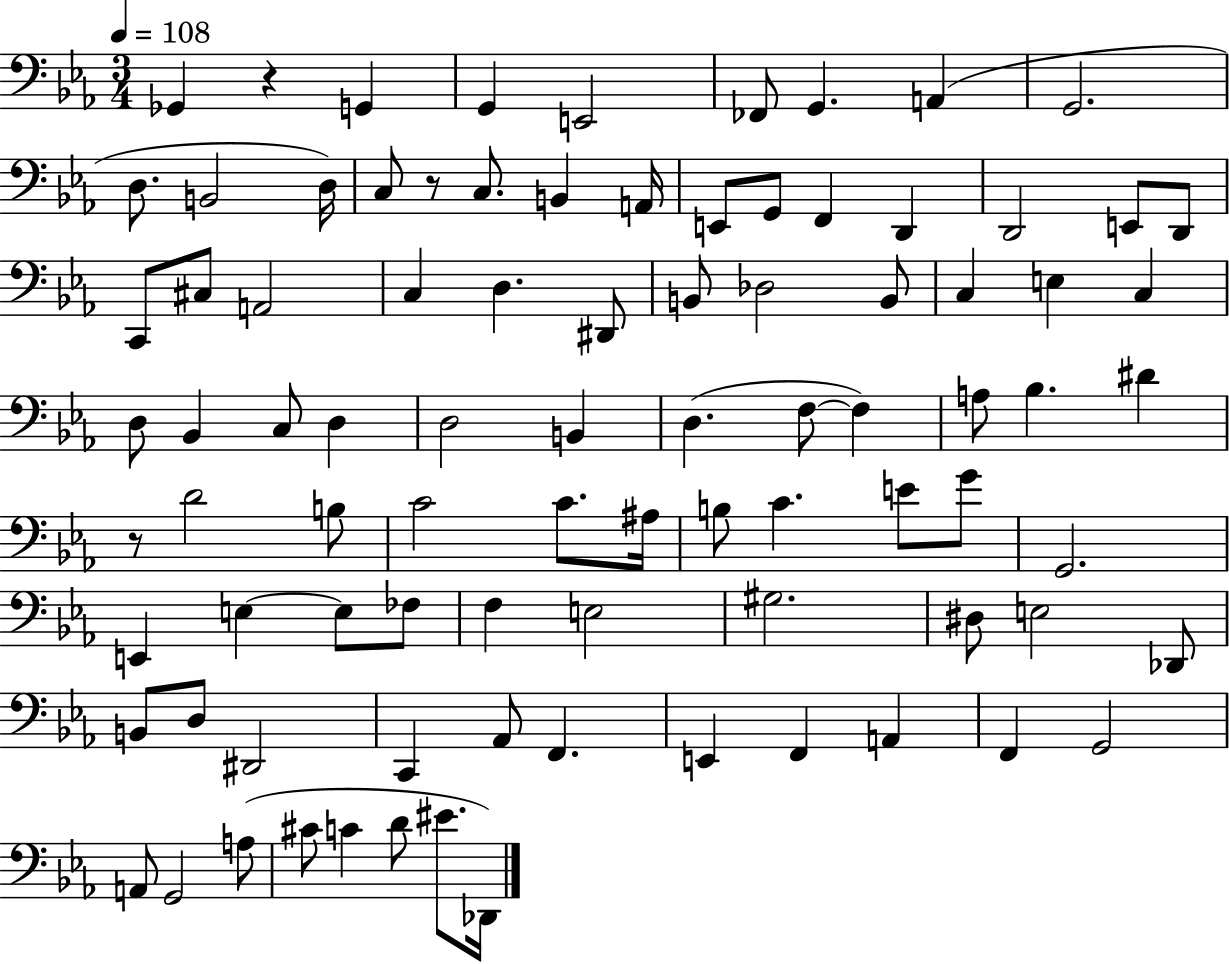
{
  \clef bass
  \numericTimeSignature
  \time 3/4
  \key ees \major
  \tempo 4 = 108
  ges,4 r4 g,4 | g,4 e,2 | fes,8 g,4. a,4( | g,2. | \break d8. b,2 d16) | c8 r8 c8. b,4 a,16 | e,8 g,8 f,4 d,4 | d,2 e,8 d,8 | \break c,8 cis8 a,2 | c4 d4. dis,8 | b,8 des2 b,8 | c4 e4 c4 | \break d8 bes,4 c8 d4 | d2 b,4 | d4.( f8~ f4) | a8 bes4. dis'4 | \break r8 d'2 b8 | c'2 c'8. ais16 | b8 c'4. e'8 g'8 | g,2. | \break e,4 e4~ e8 fes8 | f4 e2 | gis2. | dis8 e2 des,8 | \break b,8 d8 dis,2 | c,4 aes,8 f,4. | e,4 f,4 a,4 | f,4 g,2 | \break a,8 g,2 a8( | cis'8 c'4 d'8 eis'8. des,16) | \bar "|."
}